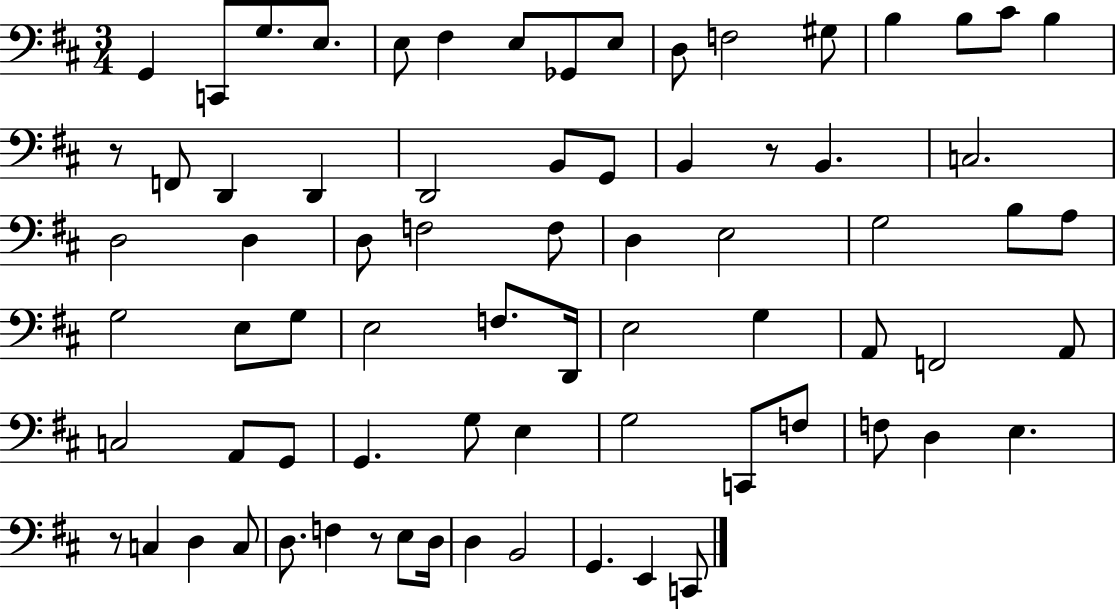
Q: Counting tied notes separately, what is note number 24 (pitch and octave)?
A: B2